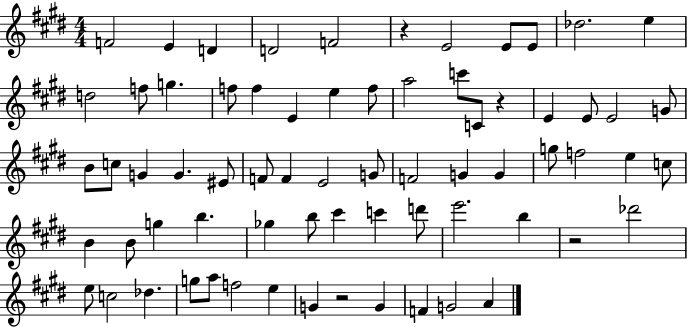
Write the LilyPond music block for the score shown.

{
  \clef treble
  \numericTimeSignature
  \time 4/4
  \key e \major
  f'2 e'4 d'4 | d'2 f'2 | r4 e'2 e'8 e'8 | des''2. e''4 | \break d''2 f''8 g''4. | f''8 f''4 e'4 e''4 f''8 | a''2 c'''8 c'8 r4 | e'4 e'8 e'2 g'8 | \break b'8 c''8 g'4 g'4. eis'8 | f'8 f'4 e'2 g'8 | f'2 g'4 g'4 | g''8 f''2 e''4 c''8 | \break b'4 b'8 g''4 b''4. | ges''4 b''8 cis'''4 c'''4 d'''8 | e'''2. b''4 | r2 des'''2 | \break e''8 c''2 des''4. | g''8 a''8 f''2 e''4 | g'4 r2 g'4 | f'4 g'2 a'4 | \break \bar "|."
}